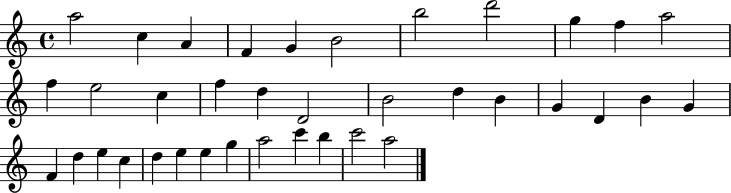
{
  \clef treble
  \time 4/4
  \defaultTimeSignature
  \key c \major
  a''2 c''4 a'4 | f'4 g'4 b'2 | b''2 d'''2 | g''4 f''4 a''2 | \break f''4 e''2 c''4 | f''4 d''4 d'2 | b'2 d''4 b'4 | g'4 d'4 b'4 g'4 | \break f'4 d''4 e''4 c''4 | d''4 e''4 e''4 g''4 | a''2 c'''4 b''4 | c'''2 a''2 | \break \bar "|."
}